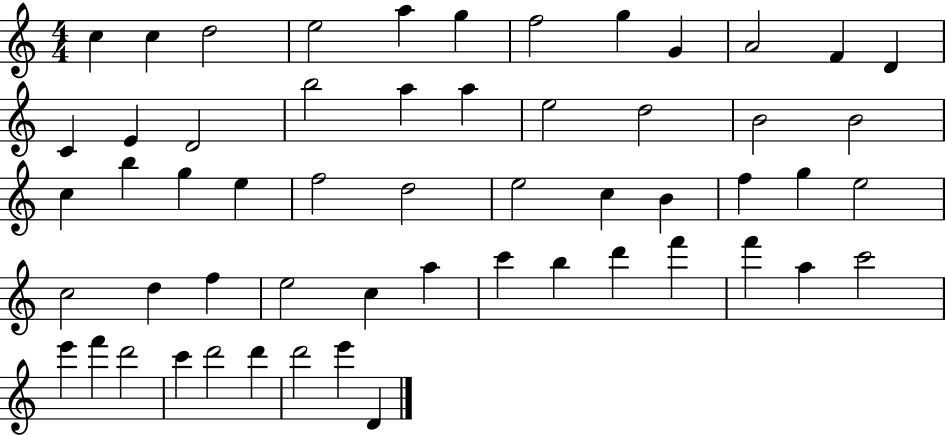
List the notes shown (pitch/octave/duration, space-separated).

C5/q C5/q D5/h E5/h A5/q G5/q F5/h G5/q G4/q A4/h F4/q D4/q C4/q E4/q D4/h B5/h A5/q A5/q E5/h D5/h B4/h B4/h C5/q B5/q G5/q E5/q F5/h D5/h E5/h C5/q B4/q F5/q G5/q E5/h C5/h D5/q F5/q E5/h C5/q A5/q C6/q B5/q D6/q F6/q F6/q A5/q C6/h E6/q F6/q D6/h C6/q D6/h D6/q D6/h E6/q D4/q